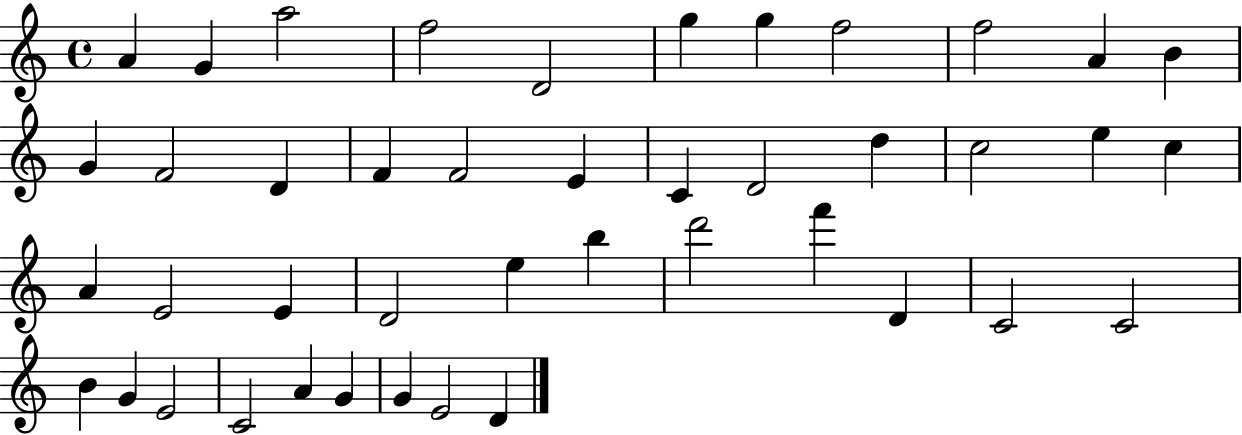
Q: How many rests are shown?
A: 0